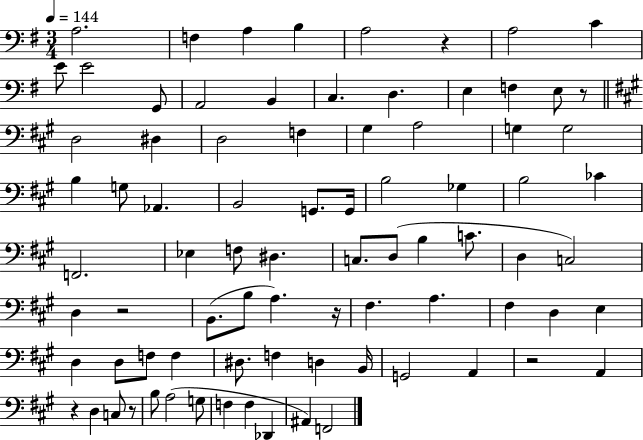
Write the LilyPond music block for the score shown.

{
  \clef bass
  \numericTimeSignature
  \time 3/4
  \key g \major
  \tempo 4 = 144
  a2. | f4 a4 b4 | a2 r4 | a2 c'4 | \break e'8 e'2 g,8 | a,2 b,4 | c4. d4. | e4 f4 e8 r8 | \break \bar "||" \break \key a \major d2 dis4 | d2 f4 | gis4 a2 | g4 g2 | \break b4 g8 aes,4. | b,2 g,8. g,16 | b2 ges4 | b2 ces'4 | \break f,2. | ees4 f8 dis4. | c8. d8( b4 c'8. | d4 c2) | \break d4 r2 | b,8.( b8 a4.) r16 | fis4. a4. | fis4 d4 e4 | \break d4 d8 f8 f4 | dis8. f4 d4 b,16 | g,2 a,4 | r2 a,4 | \break r4 d4 c8 r8 | b8 a2( g8 | f4 f4 des,4 | ais,4) f,2 | \break \bar "|."
}